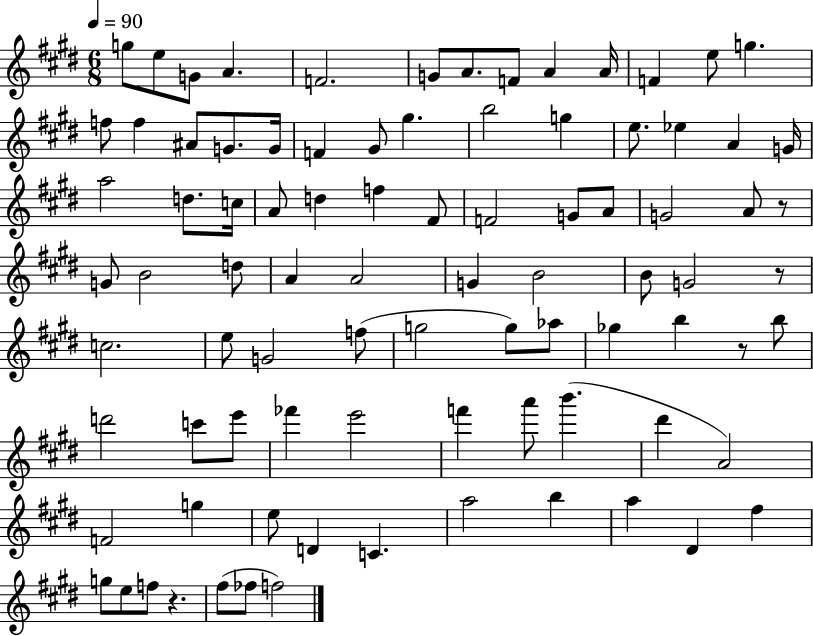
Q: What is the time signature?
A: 6/8